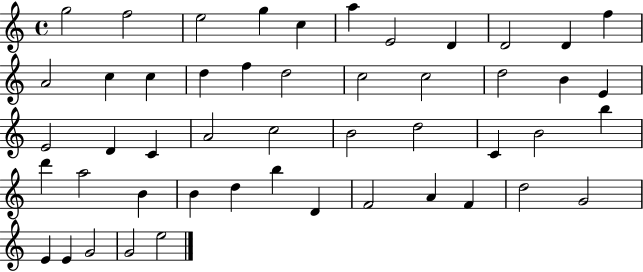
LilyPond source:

{
  \clef treble
  \time 4/4
  \defaultTimeSignature
  \key c \major
  g''2 f''2 | e''2 g''4 c''4 | a''4 e'2 d'4 | d'2 d'4 f''4 | \break a'2 c''4 c''4 | d''4 f''4 d''2 | c''2 c''2 | d''2 b'4 e'4 | \break e'2 d'4 c'4 | a'2 c''2 | b'2 d''2 | c'4 b'2 b''4 | \break d'''4 a''2 b'4 | b'4 d''4 b''4 d'4 | f'2 a'4 f'4 | d''2 g'2 | \break e'4 e'4 g'2 | g'2 e''2 | \bar "|."
}